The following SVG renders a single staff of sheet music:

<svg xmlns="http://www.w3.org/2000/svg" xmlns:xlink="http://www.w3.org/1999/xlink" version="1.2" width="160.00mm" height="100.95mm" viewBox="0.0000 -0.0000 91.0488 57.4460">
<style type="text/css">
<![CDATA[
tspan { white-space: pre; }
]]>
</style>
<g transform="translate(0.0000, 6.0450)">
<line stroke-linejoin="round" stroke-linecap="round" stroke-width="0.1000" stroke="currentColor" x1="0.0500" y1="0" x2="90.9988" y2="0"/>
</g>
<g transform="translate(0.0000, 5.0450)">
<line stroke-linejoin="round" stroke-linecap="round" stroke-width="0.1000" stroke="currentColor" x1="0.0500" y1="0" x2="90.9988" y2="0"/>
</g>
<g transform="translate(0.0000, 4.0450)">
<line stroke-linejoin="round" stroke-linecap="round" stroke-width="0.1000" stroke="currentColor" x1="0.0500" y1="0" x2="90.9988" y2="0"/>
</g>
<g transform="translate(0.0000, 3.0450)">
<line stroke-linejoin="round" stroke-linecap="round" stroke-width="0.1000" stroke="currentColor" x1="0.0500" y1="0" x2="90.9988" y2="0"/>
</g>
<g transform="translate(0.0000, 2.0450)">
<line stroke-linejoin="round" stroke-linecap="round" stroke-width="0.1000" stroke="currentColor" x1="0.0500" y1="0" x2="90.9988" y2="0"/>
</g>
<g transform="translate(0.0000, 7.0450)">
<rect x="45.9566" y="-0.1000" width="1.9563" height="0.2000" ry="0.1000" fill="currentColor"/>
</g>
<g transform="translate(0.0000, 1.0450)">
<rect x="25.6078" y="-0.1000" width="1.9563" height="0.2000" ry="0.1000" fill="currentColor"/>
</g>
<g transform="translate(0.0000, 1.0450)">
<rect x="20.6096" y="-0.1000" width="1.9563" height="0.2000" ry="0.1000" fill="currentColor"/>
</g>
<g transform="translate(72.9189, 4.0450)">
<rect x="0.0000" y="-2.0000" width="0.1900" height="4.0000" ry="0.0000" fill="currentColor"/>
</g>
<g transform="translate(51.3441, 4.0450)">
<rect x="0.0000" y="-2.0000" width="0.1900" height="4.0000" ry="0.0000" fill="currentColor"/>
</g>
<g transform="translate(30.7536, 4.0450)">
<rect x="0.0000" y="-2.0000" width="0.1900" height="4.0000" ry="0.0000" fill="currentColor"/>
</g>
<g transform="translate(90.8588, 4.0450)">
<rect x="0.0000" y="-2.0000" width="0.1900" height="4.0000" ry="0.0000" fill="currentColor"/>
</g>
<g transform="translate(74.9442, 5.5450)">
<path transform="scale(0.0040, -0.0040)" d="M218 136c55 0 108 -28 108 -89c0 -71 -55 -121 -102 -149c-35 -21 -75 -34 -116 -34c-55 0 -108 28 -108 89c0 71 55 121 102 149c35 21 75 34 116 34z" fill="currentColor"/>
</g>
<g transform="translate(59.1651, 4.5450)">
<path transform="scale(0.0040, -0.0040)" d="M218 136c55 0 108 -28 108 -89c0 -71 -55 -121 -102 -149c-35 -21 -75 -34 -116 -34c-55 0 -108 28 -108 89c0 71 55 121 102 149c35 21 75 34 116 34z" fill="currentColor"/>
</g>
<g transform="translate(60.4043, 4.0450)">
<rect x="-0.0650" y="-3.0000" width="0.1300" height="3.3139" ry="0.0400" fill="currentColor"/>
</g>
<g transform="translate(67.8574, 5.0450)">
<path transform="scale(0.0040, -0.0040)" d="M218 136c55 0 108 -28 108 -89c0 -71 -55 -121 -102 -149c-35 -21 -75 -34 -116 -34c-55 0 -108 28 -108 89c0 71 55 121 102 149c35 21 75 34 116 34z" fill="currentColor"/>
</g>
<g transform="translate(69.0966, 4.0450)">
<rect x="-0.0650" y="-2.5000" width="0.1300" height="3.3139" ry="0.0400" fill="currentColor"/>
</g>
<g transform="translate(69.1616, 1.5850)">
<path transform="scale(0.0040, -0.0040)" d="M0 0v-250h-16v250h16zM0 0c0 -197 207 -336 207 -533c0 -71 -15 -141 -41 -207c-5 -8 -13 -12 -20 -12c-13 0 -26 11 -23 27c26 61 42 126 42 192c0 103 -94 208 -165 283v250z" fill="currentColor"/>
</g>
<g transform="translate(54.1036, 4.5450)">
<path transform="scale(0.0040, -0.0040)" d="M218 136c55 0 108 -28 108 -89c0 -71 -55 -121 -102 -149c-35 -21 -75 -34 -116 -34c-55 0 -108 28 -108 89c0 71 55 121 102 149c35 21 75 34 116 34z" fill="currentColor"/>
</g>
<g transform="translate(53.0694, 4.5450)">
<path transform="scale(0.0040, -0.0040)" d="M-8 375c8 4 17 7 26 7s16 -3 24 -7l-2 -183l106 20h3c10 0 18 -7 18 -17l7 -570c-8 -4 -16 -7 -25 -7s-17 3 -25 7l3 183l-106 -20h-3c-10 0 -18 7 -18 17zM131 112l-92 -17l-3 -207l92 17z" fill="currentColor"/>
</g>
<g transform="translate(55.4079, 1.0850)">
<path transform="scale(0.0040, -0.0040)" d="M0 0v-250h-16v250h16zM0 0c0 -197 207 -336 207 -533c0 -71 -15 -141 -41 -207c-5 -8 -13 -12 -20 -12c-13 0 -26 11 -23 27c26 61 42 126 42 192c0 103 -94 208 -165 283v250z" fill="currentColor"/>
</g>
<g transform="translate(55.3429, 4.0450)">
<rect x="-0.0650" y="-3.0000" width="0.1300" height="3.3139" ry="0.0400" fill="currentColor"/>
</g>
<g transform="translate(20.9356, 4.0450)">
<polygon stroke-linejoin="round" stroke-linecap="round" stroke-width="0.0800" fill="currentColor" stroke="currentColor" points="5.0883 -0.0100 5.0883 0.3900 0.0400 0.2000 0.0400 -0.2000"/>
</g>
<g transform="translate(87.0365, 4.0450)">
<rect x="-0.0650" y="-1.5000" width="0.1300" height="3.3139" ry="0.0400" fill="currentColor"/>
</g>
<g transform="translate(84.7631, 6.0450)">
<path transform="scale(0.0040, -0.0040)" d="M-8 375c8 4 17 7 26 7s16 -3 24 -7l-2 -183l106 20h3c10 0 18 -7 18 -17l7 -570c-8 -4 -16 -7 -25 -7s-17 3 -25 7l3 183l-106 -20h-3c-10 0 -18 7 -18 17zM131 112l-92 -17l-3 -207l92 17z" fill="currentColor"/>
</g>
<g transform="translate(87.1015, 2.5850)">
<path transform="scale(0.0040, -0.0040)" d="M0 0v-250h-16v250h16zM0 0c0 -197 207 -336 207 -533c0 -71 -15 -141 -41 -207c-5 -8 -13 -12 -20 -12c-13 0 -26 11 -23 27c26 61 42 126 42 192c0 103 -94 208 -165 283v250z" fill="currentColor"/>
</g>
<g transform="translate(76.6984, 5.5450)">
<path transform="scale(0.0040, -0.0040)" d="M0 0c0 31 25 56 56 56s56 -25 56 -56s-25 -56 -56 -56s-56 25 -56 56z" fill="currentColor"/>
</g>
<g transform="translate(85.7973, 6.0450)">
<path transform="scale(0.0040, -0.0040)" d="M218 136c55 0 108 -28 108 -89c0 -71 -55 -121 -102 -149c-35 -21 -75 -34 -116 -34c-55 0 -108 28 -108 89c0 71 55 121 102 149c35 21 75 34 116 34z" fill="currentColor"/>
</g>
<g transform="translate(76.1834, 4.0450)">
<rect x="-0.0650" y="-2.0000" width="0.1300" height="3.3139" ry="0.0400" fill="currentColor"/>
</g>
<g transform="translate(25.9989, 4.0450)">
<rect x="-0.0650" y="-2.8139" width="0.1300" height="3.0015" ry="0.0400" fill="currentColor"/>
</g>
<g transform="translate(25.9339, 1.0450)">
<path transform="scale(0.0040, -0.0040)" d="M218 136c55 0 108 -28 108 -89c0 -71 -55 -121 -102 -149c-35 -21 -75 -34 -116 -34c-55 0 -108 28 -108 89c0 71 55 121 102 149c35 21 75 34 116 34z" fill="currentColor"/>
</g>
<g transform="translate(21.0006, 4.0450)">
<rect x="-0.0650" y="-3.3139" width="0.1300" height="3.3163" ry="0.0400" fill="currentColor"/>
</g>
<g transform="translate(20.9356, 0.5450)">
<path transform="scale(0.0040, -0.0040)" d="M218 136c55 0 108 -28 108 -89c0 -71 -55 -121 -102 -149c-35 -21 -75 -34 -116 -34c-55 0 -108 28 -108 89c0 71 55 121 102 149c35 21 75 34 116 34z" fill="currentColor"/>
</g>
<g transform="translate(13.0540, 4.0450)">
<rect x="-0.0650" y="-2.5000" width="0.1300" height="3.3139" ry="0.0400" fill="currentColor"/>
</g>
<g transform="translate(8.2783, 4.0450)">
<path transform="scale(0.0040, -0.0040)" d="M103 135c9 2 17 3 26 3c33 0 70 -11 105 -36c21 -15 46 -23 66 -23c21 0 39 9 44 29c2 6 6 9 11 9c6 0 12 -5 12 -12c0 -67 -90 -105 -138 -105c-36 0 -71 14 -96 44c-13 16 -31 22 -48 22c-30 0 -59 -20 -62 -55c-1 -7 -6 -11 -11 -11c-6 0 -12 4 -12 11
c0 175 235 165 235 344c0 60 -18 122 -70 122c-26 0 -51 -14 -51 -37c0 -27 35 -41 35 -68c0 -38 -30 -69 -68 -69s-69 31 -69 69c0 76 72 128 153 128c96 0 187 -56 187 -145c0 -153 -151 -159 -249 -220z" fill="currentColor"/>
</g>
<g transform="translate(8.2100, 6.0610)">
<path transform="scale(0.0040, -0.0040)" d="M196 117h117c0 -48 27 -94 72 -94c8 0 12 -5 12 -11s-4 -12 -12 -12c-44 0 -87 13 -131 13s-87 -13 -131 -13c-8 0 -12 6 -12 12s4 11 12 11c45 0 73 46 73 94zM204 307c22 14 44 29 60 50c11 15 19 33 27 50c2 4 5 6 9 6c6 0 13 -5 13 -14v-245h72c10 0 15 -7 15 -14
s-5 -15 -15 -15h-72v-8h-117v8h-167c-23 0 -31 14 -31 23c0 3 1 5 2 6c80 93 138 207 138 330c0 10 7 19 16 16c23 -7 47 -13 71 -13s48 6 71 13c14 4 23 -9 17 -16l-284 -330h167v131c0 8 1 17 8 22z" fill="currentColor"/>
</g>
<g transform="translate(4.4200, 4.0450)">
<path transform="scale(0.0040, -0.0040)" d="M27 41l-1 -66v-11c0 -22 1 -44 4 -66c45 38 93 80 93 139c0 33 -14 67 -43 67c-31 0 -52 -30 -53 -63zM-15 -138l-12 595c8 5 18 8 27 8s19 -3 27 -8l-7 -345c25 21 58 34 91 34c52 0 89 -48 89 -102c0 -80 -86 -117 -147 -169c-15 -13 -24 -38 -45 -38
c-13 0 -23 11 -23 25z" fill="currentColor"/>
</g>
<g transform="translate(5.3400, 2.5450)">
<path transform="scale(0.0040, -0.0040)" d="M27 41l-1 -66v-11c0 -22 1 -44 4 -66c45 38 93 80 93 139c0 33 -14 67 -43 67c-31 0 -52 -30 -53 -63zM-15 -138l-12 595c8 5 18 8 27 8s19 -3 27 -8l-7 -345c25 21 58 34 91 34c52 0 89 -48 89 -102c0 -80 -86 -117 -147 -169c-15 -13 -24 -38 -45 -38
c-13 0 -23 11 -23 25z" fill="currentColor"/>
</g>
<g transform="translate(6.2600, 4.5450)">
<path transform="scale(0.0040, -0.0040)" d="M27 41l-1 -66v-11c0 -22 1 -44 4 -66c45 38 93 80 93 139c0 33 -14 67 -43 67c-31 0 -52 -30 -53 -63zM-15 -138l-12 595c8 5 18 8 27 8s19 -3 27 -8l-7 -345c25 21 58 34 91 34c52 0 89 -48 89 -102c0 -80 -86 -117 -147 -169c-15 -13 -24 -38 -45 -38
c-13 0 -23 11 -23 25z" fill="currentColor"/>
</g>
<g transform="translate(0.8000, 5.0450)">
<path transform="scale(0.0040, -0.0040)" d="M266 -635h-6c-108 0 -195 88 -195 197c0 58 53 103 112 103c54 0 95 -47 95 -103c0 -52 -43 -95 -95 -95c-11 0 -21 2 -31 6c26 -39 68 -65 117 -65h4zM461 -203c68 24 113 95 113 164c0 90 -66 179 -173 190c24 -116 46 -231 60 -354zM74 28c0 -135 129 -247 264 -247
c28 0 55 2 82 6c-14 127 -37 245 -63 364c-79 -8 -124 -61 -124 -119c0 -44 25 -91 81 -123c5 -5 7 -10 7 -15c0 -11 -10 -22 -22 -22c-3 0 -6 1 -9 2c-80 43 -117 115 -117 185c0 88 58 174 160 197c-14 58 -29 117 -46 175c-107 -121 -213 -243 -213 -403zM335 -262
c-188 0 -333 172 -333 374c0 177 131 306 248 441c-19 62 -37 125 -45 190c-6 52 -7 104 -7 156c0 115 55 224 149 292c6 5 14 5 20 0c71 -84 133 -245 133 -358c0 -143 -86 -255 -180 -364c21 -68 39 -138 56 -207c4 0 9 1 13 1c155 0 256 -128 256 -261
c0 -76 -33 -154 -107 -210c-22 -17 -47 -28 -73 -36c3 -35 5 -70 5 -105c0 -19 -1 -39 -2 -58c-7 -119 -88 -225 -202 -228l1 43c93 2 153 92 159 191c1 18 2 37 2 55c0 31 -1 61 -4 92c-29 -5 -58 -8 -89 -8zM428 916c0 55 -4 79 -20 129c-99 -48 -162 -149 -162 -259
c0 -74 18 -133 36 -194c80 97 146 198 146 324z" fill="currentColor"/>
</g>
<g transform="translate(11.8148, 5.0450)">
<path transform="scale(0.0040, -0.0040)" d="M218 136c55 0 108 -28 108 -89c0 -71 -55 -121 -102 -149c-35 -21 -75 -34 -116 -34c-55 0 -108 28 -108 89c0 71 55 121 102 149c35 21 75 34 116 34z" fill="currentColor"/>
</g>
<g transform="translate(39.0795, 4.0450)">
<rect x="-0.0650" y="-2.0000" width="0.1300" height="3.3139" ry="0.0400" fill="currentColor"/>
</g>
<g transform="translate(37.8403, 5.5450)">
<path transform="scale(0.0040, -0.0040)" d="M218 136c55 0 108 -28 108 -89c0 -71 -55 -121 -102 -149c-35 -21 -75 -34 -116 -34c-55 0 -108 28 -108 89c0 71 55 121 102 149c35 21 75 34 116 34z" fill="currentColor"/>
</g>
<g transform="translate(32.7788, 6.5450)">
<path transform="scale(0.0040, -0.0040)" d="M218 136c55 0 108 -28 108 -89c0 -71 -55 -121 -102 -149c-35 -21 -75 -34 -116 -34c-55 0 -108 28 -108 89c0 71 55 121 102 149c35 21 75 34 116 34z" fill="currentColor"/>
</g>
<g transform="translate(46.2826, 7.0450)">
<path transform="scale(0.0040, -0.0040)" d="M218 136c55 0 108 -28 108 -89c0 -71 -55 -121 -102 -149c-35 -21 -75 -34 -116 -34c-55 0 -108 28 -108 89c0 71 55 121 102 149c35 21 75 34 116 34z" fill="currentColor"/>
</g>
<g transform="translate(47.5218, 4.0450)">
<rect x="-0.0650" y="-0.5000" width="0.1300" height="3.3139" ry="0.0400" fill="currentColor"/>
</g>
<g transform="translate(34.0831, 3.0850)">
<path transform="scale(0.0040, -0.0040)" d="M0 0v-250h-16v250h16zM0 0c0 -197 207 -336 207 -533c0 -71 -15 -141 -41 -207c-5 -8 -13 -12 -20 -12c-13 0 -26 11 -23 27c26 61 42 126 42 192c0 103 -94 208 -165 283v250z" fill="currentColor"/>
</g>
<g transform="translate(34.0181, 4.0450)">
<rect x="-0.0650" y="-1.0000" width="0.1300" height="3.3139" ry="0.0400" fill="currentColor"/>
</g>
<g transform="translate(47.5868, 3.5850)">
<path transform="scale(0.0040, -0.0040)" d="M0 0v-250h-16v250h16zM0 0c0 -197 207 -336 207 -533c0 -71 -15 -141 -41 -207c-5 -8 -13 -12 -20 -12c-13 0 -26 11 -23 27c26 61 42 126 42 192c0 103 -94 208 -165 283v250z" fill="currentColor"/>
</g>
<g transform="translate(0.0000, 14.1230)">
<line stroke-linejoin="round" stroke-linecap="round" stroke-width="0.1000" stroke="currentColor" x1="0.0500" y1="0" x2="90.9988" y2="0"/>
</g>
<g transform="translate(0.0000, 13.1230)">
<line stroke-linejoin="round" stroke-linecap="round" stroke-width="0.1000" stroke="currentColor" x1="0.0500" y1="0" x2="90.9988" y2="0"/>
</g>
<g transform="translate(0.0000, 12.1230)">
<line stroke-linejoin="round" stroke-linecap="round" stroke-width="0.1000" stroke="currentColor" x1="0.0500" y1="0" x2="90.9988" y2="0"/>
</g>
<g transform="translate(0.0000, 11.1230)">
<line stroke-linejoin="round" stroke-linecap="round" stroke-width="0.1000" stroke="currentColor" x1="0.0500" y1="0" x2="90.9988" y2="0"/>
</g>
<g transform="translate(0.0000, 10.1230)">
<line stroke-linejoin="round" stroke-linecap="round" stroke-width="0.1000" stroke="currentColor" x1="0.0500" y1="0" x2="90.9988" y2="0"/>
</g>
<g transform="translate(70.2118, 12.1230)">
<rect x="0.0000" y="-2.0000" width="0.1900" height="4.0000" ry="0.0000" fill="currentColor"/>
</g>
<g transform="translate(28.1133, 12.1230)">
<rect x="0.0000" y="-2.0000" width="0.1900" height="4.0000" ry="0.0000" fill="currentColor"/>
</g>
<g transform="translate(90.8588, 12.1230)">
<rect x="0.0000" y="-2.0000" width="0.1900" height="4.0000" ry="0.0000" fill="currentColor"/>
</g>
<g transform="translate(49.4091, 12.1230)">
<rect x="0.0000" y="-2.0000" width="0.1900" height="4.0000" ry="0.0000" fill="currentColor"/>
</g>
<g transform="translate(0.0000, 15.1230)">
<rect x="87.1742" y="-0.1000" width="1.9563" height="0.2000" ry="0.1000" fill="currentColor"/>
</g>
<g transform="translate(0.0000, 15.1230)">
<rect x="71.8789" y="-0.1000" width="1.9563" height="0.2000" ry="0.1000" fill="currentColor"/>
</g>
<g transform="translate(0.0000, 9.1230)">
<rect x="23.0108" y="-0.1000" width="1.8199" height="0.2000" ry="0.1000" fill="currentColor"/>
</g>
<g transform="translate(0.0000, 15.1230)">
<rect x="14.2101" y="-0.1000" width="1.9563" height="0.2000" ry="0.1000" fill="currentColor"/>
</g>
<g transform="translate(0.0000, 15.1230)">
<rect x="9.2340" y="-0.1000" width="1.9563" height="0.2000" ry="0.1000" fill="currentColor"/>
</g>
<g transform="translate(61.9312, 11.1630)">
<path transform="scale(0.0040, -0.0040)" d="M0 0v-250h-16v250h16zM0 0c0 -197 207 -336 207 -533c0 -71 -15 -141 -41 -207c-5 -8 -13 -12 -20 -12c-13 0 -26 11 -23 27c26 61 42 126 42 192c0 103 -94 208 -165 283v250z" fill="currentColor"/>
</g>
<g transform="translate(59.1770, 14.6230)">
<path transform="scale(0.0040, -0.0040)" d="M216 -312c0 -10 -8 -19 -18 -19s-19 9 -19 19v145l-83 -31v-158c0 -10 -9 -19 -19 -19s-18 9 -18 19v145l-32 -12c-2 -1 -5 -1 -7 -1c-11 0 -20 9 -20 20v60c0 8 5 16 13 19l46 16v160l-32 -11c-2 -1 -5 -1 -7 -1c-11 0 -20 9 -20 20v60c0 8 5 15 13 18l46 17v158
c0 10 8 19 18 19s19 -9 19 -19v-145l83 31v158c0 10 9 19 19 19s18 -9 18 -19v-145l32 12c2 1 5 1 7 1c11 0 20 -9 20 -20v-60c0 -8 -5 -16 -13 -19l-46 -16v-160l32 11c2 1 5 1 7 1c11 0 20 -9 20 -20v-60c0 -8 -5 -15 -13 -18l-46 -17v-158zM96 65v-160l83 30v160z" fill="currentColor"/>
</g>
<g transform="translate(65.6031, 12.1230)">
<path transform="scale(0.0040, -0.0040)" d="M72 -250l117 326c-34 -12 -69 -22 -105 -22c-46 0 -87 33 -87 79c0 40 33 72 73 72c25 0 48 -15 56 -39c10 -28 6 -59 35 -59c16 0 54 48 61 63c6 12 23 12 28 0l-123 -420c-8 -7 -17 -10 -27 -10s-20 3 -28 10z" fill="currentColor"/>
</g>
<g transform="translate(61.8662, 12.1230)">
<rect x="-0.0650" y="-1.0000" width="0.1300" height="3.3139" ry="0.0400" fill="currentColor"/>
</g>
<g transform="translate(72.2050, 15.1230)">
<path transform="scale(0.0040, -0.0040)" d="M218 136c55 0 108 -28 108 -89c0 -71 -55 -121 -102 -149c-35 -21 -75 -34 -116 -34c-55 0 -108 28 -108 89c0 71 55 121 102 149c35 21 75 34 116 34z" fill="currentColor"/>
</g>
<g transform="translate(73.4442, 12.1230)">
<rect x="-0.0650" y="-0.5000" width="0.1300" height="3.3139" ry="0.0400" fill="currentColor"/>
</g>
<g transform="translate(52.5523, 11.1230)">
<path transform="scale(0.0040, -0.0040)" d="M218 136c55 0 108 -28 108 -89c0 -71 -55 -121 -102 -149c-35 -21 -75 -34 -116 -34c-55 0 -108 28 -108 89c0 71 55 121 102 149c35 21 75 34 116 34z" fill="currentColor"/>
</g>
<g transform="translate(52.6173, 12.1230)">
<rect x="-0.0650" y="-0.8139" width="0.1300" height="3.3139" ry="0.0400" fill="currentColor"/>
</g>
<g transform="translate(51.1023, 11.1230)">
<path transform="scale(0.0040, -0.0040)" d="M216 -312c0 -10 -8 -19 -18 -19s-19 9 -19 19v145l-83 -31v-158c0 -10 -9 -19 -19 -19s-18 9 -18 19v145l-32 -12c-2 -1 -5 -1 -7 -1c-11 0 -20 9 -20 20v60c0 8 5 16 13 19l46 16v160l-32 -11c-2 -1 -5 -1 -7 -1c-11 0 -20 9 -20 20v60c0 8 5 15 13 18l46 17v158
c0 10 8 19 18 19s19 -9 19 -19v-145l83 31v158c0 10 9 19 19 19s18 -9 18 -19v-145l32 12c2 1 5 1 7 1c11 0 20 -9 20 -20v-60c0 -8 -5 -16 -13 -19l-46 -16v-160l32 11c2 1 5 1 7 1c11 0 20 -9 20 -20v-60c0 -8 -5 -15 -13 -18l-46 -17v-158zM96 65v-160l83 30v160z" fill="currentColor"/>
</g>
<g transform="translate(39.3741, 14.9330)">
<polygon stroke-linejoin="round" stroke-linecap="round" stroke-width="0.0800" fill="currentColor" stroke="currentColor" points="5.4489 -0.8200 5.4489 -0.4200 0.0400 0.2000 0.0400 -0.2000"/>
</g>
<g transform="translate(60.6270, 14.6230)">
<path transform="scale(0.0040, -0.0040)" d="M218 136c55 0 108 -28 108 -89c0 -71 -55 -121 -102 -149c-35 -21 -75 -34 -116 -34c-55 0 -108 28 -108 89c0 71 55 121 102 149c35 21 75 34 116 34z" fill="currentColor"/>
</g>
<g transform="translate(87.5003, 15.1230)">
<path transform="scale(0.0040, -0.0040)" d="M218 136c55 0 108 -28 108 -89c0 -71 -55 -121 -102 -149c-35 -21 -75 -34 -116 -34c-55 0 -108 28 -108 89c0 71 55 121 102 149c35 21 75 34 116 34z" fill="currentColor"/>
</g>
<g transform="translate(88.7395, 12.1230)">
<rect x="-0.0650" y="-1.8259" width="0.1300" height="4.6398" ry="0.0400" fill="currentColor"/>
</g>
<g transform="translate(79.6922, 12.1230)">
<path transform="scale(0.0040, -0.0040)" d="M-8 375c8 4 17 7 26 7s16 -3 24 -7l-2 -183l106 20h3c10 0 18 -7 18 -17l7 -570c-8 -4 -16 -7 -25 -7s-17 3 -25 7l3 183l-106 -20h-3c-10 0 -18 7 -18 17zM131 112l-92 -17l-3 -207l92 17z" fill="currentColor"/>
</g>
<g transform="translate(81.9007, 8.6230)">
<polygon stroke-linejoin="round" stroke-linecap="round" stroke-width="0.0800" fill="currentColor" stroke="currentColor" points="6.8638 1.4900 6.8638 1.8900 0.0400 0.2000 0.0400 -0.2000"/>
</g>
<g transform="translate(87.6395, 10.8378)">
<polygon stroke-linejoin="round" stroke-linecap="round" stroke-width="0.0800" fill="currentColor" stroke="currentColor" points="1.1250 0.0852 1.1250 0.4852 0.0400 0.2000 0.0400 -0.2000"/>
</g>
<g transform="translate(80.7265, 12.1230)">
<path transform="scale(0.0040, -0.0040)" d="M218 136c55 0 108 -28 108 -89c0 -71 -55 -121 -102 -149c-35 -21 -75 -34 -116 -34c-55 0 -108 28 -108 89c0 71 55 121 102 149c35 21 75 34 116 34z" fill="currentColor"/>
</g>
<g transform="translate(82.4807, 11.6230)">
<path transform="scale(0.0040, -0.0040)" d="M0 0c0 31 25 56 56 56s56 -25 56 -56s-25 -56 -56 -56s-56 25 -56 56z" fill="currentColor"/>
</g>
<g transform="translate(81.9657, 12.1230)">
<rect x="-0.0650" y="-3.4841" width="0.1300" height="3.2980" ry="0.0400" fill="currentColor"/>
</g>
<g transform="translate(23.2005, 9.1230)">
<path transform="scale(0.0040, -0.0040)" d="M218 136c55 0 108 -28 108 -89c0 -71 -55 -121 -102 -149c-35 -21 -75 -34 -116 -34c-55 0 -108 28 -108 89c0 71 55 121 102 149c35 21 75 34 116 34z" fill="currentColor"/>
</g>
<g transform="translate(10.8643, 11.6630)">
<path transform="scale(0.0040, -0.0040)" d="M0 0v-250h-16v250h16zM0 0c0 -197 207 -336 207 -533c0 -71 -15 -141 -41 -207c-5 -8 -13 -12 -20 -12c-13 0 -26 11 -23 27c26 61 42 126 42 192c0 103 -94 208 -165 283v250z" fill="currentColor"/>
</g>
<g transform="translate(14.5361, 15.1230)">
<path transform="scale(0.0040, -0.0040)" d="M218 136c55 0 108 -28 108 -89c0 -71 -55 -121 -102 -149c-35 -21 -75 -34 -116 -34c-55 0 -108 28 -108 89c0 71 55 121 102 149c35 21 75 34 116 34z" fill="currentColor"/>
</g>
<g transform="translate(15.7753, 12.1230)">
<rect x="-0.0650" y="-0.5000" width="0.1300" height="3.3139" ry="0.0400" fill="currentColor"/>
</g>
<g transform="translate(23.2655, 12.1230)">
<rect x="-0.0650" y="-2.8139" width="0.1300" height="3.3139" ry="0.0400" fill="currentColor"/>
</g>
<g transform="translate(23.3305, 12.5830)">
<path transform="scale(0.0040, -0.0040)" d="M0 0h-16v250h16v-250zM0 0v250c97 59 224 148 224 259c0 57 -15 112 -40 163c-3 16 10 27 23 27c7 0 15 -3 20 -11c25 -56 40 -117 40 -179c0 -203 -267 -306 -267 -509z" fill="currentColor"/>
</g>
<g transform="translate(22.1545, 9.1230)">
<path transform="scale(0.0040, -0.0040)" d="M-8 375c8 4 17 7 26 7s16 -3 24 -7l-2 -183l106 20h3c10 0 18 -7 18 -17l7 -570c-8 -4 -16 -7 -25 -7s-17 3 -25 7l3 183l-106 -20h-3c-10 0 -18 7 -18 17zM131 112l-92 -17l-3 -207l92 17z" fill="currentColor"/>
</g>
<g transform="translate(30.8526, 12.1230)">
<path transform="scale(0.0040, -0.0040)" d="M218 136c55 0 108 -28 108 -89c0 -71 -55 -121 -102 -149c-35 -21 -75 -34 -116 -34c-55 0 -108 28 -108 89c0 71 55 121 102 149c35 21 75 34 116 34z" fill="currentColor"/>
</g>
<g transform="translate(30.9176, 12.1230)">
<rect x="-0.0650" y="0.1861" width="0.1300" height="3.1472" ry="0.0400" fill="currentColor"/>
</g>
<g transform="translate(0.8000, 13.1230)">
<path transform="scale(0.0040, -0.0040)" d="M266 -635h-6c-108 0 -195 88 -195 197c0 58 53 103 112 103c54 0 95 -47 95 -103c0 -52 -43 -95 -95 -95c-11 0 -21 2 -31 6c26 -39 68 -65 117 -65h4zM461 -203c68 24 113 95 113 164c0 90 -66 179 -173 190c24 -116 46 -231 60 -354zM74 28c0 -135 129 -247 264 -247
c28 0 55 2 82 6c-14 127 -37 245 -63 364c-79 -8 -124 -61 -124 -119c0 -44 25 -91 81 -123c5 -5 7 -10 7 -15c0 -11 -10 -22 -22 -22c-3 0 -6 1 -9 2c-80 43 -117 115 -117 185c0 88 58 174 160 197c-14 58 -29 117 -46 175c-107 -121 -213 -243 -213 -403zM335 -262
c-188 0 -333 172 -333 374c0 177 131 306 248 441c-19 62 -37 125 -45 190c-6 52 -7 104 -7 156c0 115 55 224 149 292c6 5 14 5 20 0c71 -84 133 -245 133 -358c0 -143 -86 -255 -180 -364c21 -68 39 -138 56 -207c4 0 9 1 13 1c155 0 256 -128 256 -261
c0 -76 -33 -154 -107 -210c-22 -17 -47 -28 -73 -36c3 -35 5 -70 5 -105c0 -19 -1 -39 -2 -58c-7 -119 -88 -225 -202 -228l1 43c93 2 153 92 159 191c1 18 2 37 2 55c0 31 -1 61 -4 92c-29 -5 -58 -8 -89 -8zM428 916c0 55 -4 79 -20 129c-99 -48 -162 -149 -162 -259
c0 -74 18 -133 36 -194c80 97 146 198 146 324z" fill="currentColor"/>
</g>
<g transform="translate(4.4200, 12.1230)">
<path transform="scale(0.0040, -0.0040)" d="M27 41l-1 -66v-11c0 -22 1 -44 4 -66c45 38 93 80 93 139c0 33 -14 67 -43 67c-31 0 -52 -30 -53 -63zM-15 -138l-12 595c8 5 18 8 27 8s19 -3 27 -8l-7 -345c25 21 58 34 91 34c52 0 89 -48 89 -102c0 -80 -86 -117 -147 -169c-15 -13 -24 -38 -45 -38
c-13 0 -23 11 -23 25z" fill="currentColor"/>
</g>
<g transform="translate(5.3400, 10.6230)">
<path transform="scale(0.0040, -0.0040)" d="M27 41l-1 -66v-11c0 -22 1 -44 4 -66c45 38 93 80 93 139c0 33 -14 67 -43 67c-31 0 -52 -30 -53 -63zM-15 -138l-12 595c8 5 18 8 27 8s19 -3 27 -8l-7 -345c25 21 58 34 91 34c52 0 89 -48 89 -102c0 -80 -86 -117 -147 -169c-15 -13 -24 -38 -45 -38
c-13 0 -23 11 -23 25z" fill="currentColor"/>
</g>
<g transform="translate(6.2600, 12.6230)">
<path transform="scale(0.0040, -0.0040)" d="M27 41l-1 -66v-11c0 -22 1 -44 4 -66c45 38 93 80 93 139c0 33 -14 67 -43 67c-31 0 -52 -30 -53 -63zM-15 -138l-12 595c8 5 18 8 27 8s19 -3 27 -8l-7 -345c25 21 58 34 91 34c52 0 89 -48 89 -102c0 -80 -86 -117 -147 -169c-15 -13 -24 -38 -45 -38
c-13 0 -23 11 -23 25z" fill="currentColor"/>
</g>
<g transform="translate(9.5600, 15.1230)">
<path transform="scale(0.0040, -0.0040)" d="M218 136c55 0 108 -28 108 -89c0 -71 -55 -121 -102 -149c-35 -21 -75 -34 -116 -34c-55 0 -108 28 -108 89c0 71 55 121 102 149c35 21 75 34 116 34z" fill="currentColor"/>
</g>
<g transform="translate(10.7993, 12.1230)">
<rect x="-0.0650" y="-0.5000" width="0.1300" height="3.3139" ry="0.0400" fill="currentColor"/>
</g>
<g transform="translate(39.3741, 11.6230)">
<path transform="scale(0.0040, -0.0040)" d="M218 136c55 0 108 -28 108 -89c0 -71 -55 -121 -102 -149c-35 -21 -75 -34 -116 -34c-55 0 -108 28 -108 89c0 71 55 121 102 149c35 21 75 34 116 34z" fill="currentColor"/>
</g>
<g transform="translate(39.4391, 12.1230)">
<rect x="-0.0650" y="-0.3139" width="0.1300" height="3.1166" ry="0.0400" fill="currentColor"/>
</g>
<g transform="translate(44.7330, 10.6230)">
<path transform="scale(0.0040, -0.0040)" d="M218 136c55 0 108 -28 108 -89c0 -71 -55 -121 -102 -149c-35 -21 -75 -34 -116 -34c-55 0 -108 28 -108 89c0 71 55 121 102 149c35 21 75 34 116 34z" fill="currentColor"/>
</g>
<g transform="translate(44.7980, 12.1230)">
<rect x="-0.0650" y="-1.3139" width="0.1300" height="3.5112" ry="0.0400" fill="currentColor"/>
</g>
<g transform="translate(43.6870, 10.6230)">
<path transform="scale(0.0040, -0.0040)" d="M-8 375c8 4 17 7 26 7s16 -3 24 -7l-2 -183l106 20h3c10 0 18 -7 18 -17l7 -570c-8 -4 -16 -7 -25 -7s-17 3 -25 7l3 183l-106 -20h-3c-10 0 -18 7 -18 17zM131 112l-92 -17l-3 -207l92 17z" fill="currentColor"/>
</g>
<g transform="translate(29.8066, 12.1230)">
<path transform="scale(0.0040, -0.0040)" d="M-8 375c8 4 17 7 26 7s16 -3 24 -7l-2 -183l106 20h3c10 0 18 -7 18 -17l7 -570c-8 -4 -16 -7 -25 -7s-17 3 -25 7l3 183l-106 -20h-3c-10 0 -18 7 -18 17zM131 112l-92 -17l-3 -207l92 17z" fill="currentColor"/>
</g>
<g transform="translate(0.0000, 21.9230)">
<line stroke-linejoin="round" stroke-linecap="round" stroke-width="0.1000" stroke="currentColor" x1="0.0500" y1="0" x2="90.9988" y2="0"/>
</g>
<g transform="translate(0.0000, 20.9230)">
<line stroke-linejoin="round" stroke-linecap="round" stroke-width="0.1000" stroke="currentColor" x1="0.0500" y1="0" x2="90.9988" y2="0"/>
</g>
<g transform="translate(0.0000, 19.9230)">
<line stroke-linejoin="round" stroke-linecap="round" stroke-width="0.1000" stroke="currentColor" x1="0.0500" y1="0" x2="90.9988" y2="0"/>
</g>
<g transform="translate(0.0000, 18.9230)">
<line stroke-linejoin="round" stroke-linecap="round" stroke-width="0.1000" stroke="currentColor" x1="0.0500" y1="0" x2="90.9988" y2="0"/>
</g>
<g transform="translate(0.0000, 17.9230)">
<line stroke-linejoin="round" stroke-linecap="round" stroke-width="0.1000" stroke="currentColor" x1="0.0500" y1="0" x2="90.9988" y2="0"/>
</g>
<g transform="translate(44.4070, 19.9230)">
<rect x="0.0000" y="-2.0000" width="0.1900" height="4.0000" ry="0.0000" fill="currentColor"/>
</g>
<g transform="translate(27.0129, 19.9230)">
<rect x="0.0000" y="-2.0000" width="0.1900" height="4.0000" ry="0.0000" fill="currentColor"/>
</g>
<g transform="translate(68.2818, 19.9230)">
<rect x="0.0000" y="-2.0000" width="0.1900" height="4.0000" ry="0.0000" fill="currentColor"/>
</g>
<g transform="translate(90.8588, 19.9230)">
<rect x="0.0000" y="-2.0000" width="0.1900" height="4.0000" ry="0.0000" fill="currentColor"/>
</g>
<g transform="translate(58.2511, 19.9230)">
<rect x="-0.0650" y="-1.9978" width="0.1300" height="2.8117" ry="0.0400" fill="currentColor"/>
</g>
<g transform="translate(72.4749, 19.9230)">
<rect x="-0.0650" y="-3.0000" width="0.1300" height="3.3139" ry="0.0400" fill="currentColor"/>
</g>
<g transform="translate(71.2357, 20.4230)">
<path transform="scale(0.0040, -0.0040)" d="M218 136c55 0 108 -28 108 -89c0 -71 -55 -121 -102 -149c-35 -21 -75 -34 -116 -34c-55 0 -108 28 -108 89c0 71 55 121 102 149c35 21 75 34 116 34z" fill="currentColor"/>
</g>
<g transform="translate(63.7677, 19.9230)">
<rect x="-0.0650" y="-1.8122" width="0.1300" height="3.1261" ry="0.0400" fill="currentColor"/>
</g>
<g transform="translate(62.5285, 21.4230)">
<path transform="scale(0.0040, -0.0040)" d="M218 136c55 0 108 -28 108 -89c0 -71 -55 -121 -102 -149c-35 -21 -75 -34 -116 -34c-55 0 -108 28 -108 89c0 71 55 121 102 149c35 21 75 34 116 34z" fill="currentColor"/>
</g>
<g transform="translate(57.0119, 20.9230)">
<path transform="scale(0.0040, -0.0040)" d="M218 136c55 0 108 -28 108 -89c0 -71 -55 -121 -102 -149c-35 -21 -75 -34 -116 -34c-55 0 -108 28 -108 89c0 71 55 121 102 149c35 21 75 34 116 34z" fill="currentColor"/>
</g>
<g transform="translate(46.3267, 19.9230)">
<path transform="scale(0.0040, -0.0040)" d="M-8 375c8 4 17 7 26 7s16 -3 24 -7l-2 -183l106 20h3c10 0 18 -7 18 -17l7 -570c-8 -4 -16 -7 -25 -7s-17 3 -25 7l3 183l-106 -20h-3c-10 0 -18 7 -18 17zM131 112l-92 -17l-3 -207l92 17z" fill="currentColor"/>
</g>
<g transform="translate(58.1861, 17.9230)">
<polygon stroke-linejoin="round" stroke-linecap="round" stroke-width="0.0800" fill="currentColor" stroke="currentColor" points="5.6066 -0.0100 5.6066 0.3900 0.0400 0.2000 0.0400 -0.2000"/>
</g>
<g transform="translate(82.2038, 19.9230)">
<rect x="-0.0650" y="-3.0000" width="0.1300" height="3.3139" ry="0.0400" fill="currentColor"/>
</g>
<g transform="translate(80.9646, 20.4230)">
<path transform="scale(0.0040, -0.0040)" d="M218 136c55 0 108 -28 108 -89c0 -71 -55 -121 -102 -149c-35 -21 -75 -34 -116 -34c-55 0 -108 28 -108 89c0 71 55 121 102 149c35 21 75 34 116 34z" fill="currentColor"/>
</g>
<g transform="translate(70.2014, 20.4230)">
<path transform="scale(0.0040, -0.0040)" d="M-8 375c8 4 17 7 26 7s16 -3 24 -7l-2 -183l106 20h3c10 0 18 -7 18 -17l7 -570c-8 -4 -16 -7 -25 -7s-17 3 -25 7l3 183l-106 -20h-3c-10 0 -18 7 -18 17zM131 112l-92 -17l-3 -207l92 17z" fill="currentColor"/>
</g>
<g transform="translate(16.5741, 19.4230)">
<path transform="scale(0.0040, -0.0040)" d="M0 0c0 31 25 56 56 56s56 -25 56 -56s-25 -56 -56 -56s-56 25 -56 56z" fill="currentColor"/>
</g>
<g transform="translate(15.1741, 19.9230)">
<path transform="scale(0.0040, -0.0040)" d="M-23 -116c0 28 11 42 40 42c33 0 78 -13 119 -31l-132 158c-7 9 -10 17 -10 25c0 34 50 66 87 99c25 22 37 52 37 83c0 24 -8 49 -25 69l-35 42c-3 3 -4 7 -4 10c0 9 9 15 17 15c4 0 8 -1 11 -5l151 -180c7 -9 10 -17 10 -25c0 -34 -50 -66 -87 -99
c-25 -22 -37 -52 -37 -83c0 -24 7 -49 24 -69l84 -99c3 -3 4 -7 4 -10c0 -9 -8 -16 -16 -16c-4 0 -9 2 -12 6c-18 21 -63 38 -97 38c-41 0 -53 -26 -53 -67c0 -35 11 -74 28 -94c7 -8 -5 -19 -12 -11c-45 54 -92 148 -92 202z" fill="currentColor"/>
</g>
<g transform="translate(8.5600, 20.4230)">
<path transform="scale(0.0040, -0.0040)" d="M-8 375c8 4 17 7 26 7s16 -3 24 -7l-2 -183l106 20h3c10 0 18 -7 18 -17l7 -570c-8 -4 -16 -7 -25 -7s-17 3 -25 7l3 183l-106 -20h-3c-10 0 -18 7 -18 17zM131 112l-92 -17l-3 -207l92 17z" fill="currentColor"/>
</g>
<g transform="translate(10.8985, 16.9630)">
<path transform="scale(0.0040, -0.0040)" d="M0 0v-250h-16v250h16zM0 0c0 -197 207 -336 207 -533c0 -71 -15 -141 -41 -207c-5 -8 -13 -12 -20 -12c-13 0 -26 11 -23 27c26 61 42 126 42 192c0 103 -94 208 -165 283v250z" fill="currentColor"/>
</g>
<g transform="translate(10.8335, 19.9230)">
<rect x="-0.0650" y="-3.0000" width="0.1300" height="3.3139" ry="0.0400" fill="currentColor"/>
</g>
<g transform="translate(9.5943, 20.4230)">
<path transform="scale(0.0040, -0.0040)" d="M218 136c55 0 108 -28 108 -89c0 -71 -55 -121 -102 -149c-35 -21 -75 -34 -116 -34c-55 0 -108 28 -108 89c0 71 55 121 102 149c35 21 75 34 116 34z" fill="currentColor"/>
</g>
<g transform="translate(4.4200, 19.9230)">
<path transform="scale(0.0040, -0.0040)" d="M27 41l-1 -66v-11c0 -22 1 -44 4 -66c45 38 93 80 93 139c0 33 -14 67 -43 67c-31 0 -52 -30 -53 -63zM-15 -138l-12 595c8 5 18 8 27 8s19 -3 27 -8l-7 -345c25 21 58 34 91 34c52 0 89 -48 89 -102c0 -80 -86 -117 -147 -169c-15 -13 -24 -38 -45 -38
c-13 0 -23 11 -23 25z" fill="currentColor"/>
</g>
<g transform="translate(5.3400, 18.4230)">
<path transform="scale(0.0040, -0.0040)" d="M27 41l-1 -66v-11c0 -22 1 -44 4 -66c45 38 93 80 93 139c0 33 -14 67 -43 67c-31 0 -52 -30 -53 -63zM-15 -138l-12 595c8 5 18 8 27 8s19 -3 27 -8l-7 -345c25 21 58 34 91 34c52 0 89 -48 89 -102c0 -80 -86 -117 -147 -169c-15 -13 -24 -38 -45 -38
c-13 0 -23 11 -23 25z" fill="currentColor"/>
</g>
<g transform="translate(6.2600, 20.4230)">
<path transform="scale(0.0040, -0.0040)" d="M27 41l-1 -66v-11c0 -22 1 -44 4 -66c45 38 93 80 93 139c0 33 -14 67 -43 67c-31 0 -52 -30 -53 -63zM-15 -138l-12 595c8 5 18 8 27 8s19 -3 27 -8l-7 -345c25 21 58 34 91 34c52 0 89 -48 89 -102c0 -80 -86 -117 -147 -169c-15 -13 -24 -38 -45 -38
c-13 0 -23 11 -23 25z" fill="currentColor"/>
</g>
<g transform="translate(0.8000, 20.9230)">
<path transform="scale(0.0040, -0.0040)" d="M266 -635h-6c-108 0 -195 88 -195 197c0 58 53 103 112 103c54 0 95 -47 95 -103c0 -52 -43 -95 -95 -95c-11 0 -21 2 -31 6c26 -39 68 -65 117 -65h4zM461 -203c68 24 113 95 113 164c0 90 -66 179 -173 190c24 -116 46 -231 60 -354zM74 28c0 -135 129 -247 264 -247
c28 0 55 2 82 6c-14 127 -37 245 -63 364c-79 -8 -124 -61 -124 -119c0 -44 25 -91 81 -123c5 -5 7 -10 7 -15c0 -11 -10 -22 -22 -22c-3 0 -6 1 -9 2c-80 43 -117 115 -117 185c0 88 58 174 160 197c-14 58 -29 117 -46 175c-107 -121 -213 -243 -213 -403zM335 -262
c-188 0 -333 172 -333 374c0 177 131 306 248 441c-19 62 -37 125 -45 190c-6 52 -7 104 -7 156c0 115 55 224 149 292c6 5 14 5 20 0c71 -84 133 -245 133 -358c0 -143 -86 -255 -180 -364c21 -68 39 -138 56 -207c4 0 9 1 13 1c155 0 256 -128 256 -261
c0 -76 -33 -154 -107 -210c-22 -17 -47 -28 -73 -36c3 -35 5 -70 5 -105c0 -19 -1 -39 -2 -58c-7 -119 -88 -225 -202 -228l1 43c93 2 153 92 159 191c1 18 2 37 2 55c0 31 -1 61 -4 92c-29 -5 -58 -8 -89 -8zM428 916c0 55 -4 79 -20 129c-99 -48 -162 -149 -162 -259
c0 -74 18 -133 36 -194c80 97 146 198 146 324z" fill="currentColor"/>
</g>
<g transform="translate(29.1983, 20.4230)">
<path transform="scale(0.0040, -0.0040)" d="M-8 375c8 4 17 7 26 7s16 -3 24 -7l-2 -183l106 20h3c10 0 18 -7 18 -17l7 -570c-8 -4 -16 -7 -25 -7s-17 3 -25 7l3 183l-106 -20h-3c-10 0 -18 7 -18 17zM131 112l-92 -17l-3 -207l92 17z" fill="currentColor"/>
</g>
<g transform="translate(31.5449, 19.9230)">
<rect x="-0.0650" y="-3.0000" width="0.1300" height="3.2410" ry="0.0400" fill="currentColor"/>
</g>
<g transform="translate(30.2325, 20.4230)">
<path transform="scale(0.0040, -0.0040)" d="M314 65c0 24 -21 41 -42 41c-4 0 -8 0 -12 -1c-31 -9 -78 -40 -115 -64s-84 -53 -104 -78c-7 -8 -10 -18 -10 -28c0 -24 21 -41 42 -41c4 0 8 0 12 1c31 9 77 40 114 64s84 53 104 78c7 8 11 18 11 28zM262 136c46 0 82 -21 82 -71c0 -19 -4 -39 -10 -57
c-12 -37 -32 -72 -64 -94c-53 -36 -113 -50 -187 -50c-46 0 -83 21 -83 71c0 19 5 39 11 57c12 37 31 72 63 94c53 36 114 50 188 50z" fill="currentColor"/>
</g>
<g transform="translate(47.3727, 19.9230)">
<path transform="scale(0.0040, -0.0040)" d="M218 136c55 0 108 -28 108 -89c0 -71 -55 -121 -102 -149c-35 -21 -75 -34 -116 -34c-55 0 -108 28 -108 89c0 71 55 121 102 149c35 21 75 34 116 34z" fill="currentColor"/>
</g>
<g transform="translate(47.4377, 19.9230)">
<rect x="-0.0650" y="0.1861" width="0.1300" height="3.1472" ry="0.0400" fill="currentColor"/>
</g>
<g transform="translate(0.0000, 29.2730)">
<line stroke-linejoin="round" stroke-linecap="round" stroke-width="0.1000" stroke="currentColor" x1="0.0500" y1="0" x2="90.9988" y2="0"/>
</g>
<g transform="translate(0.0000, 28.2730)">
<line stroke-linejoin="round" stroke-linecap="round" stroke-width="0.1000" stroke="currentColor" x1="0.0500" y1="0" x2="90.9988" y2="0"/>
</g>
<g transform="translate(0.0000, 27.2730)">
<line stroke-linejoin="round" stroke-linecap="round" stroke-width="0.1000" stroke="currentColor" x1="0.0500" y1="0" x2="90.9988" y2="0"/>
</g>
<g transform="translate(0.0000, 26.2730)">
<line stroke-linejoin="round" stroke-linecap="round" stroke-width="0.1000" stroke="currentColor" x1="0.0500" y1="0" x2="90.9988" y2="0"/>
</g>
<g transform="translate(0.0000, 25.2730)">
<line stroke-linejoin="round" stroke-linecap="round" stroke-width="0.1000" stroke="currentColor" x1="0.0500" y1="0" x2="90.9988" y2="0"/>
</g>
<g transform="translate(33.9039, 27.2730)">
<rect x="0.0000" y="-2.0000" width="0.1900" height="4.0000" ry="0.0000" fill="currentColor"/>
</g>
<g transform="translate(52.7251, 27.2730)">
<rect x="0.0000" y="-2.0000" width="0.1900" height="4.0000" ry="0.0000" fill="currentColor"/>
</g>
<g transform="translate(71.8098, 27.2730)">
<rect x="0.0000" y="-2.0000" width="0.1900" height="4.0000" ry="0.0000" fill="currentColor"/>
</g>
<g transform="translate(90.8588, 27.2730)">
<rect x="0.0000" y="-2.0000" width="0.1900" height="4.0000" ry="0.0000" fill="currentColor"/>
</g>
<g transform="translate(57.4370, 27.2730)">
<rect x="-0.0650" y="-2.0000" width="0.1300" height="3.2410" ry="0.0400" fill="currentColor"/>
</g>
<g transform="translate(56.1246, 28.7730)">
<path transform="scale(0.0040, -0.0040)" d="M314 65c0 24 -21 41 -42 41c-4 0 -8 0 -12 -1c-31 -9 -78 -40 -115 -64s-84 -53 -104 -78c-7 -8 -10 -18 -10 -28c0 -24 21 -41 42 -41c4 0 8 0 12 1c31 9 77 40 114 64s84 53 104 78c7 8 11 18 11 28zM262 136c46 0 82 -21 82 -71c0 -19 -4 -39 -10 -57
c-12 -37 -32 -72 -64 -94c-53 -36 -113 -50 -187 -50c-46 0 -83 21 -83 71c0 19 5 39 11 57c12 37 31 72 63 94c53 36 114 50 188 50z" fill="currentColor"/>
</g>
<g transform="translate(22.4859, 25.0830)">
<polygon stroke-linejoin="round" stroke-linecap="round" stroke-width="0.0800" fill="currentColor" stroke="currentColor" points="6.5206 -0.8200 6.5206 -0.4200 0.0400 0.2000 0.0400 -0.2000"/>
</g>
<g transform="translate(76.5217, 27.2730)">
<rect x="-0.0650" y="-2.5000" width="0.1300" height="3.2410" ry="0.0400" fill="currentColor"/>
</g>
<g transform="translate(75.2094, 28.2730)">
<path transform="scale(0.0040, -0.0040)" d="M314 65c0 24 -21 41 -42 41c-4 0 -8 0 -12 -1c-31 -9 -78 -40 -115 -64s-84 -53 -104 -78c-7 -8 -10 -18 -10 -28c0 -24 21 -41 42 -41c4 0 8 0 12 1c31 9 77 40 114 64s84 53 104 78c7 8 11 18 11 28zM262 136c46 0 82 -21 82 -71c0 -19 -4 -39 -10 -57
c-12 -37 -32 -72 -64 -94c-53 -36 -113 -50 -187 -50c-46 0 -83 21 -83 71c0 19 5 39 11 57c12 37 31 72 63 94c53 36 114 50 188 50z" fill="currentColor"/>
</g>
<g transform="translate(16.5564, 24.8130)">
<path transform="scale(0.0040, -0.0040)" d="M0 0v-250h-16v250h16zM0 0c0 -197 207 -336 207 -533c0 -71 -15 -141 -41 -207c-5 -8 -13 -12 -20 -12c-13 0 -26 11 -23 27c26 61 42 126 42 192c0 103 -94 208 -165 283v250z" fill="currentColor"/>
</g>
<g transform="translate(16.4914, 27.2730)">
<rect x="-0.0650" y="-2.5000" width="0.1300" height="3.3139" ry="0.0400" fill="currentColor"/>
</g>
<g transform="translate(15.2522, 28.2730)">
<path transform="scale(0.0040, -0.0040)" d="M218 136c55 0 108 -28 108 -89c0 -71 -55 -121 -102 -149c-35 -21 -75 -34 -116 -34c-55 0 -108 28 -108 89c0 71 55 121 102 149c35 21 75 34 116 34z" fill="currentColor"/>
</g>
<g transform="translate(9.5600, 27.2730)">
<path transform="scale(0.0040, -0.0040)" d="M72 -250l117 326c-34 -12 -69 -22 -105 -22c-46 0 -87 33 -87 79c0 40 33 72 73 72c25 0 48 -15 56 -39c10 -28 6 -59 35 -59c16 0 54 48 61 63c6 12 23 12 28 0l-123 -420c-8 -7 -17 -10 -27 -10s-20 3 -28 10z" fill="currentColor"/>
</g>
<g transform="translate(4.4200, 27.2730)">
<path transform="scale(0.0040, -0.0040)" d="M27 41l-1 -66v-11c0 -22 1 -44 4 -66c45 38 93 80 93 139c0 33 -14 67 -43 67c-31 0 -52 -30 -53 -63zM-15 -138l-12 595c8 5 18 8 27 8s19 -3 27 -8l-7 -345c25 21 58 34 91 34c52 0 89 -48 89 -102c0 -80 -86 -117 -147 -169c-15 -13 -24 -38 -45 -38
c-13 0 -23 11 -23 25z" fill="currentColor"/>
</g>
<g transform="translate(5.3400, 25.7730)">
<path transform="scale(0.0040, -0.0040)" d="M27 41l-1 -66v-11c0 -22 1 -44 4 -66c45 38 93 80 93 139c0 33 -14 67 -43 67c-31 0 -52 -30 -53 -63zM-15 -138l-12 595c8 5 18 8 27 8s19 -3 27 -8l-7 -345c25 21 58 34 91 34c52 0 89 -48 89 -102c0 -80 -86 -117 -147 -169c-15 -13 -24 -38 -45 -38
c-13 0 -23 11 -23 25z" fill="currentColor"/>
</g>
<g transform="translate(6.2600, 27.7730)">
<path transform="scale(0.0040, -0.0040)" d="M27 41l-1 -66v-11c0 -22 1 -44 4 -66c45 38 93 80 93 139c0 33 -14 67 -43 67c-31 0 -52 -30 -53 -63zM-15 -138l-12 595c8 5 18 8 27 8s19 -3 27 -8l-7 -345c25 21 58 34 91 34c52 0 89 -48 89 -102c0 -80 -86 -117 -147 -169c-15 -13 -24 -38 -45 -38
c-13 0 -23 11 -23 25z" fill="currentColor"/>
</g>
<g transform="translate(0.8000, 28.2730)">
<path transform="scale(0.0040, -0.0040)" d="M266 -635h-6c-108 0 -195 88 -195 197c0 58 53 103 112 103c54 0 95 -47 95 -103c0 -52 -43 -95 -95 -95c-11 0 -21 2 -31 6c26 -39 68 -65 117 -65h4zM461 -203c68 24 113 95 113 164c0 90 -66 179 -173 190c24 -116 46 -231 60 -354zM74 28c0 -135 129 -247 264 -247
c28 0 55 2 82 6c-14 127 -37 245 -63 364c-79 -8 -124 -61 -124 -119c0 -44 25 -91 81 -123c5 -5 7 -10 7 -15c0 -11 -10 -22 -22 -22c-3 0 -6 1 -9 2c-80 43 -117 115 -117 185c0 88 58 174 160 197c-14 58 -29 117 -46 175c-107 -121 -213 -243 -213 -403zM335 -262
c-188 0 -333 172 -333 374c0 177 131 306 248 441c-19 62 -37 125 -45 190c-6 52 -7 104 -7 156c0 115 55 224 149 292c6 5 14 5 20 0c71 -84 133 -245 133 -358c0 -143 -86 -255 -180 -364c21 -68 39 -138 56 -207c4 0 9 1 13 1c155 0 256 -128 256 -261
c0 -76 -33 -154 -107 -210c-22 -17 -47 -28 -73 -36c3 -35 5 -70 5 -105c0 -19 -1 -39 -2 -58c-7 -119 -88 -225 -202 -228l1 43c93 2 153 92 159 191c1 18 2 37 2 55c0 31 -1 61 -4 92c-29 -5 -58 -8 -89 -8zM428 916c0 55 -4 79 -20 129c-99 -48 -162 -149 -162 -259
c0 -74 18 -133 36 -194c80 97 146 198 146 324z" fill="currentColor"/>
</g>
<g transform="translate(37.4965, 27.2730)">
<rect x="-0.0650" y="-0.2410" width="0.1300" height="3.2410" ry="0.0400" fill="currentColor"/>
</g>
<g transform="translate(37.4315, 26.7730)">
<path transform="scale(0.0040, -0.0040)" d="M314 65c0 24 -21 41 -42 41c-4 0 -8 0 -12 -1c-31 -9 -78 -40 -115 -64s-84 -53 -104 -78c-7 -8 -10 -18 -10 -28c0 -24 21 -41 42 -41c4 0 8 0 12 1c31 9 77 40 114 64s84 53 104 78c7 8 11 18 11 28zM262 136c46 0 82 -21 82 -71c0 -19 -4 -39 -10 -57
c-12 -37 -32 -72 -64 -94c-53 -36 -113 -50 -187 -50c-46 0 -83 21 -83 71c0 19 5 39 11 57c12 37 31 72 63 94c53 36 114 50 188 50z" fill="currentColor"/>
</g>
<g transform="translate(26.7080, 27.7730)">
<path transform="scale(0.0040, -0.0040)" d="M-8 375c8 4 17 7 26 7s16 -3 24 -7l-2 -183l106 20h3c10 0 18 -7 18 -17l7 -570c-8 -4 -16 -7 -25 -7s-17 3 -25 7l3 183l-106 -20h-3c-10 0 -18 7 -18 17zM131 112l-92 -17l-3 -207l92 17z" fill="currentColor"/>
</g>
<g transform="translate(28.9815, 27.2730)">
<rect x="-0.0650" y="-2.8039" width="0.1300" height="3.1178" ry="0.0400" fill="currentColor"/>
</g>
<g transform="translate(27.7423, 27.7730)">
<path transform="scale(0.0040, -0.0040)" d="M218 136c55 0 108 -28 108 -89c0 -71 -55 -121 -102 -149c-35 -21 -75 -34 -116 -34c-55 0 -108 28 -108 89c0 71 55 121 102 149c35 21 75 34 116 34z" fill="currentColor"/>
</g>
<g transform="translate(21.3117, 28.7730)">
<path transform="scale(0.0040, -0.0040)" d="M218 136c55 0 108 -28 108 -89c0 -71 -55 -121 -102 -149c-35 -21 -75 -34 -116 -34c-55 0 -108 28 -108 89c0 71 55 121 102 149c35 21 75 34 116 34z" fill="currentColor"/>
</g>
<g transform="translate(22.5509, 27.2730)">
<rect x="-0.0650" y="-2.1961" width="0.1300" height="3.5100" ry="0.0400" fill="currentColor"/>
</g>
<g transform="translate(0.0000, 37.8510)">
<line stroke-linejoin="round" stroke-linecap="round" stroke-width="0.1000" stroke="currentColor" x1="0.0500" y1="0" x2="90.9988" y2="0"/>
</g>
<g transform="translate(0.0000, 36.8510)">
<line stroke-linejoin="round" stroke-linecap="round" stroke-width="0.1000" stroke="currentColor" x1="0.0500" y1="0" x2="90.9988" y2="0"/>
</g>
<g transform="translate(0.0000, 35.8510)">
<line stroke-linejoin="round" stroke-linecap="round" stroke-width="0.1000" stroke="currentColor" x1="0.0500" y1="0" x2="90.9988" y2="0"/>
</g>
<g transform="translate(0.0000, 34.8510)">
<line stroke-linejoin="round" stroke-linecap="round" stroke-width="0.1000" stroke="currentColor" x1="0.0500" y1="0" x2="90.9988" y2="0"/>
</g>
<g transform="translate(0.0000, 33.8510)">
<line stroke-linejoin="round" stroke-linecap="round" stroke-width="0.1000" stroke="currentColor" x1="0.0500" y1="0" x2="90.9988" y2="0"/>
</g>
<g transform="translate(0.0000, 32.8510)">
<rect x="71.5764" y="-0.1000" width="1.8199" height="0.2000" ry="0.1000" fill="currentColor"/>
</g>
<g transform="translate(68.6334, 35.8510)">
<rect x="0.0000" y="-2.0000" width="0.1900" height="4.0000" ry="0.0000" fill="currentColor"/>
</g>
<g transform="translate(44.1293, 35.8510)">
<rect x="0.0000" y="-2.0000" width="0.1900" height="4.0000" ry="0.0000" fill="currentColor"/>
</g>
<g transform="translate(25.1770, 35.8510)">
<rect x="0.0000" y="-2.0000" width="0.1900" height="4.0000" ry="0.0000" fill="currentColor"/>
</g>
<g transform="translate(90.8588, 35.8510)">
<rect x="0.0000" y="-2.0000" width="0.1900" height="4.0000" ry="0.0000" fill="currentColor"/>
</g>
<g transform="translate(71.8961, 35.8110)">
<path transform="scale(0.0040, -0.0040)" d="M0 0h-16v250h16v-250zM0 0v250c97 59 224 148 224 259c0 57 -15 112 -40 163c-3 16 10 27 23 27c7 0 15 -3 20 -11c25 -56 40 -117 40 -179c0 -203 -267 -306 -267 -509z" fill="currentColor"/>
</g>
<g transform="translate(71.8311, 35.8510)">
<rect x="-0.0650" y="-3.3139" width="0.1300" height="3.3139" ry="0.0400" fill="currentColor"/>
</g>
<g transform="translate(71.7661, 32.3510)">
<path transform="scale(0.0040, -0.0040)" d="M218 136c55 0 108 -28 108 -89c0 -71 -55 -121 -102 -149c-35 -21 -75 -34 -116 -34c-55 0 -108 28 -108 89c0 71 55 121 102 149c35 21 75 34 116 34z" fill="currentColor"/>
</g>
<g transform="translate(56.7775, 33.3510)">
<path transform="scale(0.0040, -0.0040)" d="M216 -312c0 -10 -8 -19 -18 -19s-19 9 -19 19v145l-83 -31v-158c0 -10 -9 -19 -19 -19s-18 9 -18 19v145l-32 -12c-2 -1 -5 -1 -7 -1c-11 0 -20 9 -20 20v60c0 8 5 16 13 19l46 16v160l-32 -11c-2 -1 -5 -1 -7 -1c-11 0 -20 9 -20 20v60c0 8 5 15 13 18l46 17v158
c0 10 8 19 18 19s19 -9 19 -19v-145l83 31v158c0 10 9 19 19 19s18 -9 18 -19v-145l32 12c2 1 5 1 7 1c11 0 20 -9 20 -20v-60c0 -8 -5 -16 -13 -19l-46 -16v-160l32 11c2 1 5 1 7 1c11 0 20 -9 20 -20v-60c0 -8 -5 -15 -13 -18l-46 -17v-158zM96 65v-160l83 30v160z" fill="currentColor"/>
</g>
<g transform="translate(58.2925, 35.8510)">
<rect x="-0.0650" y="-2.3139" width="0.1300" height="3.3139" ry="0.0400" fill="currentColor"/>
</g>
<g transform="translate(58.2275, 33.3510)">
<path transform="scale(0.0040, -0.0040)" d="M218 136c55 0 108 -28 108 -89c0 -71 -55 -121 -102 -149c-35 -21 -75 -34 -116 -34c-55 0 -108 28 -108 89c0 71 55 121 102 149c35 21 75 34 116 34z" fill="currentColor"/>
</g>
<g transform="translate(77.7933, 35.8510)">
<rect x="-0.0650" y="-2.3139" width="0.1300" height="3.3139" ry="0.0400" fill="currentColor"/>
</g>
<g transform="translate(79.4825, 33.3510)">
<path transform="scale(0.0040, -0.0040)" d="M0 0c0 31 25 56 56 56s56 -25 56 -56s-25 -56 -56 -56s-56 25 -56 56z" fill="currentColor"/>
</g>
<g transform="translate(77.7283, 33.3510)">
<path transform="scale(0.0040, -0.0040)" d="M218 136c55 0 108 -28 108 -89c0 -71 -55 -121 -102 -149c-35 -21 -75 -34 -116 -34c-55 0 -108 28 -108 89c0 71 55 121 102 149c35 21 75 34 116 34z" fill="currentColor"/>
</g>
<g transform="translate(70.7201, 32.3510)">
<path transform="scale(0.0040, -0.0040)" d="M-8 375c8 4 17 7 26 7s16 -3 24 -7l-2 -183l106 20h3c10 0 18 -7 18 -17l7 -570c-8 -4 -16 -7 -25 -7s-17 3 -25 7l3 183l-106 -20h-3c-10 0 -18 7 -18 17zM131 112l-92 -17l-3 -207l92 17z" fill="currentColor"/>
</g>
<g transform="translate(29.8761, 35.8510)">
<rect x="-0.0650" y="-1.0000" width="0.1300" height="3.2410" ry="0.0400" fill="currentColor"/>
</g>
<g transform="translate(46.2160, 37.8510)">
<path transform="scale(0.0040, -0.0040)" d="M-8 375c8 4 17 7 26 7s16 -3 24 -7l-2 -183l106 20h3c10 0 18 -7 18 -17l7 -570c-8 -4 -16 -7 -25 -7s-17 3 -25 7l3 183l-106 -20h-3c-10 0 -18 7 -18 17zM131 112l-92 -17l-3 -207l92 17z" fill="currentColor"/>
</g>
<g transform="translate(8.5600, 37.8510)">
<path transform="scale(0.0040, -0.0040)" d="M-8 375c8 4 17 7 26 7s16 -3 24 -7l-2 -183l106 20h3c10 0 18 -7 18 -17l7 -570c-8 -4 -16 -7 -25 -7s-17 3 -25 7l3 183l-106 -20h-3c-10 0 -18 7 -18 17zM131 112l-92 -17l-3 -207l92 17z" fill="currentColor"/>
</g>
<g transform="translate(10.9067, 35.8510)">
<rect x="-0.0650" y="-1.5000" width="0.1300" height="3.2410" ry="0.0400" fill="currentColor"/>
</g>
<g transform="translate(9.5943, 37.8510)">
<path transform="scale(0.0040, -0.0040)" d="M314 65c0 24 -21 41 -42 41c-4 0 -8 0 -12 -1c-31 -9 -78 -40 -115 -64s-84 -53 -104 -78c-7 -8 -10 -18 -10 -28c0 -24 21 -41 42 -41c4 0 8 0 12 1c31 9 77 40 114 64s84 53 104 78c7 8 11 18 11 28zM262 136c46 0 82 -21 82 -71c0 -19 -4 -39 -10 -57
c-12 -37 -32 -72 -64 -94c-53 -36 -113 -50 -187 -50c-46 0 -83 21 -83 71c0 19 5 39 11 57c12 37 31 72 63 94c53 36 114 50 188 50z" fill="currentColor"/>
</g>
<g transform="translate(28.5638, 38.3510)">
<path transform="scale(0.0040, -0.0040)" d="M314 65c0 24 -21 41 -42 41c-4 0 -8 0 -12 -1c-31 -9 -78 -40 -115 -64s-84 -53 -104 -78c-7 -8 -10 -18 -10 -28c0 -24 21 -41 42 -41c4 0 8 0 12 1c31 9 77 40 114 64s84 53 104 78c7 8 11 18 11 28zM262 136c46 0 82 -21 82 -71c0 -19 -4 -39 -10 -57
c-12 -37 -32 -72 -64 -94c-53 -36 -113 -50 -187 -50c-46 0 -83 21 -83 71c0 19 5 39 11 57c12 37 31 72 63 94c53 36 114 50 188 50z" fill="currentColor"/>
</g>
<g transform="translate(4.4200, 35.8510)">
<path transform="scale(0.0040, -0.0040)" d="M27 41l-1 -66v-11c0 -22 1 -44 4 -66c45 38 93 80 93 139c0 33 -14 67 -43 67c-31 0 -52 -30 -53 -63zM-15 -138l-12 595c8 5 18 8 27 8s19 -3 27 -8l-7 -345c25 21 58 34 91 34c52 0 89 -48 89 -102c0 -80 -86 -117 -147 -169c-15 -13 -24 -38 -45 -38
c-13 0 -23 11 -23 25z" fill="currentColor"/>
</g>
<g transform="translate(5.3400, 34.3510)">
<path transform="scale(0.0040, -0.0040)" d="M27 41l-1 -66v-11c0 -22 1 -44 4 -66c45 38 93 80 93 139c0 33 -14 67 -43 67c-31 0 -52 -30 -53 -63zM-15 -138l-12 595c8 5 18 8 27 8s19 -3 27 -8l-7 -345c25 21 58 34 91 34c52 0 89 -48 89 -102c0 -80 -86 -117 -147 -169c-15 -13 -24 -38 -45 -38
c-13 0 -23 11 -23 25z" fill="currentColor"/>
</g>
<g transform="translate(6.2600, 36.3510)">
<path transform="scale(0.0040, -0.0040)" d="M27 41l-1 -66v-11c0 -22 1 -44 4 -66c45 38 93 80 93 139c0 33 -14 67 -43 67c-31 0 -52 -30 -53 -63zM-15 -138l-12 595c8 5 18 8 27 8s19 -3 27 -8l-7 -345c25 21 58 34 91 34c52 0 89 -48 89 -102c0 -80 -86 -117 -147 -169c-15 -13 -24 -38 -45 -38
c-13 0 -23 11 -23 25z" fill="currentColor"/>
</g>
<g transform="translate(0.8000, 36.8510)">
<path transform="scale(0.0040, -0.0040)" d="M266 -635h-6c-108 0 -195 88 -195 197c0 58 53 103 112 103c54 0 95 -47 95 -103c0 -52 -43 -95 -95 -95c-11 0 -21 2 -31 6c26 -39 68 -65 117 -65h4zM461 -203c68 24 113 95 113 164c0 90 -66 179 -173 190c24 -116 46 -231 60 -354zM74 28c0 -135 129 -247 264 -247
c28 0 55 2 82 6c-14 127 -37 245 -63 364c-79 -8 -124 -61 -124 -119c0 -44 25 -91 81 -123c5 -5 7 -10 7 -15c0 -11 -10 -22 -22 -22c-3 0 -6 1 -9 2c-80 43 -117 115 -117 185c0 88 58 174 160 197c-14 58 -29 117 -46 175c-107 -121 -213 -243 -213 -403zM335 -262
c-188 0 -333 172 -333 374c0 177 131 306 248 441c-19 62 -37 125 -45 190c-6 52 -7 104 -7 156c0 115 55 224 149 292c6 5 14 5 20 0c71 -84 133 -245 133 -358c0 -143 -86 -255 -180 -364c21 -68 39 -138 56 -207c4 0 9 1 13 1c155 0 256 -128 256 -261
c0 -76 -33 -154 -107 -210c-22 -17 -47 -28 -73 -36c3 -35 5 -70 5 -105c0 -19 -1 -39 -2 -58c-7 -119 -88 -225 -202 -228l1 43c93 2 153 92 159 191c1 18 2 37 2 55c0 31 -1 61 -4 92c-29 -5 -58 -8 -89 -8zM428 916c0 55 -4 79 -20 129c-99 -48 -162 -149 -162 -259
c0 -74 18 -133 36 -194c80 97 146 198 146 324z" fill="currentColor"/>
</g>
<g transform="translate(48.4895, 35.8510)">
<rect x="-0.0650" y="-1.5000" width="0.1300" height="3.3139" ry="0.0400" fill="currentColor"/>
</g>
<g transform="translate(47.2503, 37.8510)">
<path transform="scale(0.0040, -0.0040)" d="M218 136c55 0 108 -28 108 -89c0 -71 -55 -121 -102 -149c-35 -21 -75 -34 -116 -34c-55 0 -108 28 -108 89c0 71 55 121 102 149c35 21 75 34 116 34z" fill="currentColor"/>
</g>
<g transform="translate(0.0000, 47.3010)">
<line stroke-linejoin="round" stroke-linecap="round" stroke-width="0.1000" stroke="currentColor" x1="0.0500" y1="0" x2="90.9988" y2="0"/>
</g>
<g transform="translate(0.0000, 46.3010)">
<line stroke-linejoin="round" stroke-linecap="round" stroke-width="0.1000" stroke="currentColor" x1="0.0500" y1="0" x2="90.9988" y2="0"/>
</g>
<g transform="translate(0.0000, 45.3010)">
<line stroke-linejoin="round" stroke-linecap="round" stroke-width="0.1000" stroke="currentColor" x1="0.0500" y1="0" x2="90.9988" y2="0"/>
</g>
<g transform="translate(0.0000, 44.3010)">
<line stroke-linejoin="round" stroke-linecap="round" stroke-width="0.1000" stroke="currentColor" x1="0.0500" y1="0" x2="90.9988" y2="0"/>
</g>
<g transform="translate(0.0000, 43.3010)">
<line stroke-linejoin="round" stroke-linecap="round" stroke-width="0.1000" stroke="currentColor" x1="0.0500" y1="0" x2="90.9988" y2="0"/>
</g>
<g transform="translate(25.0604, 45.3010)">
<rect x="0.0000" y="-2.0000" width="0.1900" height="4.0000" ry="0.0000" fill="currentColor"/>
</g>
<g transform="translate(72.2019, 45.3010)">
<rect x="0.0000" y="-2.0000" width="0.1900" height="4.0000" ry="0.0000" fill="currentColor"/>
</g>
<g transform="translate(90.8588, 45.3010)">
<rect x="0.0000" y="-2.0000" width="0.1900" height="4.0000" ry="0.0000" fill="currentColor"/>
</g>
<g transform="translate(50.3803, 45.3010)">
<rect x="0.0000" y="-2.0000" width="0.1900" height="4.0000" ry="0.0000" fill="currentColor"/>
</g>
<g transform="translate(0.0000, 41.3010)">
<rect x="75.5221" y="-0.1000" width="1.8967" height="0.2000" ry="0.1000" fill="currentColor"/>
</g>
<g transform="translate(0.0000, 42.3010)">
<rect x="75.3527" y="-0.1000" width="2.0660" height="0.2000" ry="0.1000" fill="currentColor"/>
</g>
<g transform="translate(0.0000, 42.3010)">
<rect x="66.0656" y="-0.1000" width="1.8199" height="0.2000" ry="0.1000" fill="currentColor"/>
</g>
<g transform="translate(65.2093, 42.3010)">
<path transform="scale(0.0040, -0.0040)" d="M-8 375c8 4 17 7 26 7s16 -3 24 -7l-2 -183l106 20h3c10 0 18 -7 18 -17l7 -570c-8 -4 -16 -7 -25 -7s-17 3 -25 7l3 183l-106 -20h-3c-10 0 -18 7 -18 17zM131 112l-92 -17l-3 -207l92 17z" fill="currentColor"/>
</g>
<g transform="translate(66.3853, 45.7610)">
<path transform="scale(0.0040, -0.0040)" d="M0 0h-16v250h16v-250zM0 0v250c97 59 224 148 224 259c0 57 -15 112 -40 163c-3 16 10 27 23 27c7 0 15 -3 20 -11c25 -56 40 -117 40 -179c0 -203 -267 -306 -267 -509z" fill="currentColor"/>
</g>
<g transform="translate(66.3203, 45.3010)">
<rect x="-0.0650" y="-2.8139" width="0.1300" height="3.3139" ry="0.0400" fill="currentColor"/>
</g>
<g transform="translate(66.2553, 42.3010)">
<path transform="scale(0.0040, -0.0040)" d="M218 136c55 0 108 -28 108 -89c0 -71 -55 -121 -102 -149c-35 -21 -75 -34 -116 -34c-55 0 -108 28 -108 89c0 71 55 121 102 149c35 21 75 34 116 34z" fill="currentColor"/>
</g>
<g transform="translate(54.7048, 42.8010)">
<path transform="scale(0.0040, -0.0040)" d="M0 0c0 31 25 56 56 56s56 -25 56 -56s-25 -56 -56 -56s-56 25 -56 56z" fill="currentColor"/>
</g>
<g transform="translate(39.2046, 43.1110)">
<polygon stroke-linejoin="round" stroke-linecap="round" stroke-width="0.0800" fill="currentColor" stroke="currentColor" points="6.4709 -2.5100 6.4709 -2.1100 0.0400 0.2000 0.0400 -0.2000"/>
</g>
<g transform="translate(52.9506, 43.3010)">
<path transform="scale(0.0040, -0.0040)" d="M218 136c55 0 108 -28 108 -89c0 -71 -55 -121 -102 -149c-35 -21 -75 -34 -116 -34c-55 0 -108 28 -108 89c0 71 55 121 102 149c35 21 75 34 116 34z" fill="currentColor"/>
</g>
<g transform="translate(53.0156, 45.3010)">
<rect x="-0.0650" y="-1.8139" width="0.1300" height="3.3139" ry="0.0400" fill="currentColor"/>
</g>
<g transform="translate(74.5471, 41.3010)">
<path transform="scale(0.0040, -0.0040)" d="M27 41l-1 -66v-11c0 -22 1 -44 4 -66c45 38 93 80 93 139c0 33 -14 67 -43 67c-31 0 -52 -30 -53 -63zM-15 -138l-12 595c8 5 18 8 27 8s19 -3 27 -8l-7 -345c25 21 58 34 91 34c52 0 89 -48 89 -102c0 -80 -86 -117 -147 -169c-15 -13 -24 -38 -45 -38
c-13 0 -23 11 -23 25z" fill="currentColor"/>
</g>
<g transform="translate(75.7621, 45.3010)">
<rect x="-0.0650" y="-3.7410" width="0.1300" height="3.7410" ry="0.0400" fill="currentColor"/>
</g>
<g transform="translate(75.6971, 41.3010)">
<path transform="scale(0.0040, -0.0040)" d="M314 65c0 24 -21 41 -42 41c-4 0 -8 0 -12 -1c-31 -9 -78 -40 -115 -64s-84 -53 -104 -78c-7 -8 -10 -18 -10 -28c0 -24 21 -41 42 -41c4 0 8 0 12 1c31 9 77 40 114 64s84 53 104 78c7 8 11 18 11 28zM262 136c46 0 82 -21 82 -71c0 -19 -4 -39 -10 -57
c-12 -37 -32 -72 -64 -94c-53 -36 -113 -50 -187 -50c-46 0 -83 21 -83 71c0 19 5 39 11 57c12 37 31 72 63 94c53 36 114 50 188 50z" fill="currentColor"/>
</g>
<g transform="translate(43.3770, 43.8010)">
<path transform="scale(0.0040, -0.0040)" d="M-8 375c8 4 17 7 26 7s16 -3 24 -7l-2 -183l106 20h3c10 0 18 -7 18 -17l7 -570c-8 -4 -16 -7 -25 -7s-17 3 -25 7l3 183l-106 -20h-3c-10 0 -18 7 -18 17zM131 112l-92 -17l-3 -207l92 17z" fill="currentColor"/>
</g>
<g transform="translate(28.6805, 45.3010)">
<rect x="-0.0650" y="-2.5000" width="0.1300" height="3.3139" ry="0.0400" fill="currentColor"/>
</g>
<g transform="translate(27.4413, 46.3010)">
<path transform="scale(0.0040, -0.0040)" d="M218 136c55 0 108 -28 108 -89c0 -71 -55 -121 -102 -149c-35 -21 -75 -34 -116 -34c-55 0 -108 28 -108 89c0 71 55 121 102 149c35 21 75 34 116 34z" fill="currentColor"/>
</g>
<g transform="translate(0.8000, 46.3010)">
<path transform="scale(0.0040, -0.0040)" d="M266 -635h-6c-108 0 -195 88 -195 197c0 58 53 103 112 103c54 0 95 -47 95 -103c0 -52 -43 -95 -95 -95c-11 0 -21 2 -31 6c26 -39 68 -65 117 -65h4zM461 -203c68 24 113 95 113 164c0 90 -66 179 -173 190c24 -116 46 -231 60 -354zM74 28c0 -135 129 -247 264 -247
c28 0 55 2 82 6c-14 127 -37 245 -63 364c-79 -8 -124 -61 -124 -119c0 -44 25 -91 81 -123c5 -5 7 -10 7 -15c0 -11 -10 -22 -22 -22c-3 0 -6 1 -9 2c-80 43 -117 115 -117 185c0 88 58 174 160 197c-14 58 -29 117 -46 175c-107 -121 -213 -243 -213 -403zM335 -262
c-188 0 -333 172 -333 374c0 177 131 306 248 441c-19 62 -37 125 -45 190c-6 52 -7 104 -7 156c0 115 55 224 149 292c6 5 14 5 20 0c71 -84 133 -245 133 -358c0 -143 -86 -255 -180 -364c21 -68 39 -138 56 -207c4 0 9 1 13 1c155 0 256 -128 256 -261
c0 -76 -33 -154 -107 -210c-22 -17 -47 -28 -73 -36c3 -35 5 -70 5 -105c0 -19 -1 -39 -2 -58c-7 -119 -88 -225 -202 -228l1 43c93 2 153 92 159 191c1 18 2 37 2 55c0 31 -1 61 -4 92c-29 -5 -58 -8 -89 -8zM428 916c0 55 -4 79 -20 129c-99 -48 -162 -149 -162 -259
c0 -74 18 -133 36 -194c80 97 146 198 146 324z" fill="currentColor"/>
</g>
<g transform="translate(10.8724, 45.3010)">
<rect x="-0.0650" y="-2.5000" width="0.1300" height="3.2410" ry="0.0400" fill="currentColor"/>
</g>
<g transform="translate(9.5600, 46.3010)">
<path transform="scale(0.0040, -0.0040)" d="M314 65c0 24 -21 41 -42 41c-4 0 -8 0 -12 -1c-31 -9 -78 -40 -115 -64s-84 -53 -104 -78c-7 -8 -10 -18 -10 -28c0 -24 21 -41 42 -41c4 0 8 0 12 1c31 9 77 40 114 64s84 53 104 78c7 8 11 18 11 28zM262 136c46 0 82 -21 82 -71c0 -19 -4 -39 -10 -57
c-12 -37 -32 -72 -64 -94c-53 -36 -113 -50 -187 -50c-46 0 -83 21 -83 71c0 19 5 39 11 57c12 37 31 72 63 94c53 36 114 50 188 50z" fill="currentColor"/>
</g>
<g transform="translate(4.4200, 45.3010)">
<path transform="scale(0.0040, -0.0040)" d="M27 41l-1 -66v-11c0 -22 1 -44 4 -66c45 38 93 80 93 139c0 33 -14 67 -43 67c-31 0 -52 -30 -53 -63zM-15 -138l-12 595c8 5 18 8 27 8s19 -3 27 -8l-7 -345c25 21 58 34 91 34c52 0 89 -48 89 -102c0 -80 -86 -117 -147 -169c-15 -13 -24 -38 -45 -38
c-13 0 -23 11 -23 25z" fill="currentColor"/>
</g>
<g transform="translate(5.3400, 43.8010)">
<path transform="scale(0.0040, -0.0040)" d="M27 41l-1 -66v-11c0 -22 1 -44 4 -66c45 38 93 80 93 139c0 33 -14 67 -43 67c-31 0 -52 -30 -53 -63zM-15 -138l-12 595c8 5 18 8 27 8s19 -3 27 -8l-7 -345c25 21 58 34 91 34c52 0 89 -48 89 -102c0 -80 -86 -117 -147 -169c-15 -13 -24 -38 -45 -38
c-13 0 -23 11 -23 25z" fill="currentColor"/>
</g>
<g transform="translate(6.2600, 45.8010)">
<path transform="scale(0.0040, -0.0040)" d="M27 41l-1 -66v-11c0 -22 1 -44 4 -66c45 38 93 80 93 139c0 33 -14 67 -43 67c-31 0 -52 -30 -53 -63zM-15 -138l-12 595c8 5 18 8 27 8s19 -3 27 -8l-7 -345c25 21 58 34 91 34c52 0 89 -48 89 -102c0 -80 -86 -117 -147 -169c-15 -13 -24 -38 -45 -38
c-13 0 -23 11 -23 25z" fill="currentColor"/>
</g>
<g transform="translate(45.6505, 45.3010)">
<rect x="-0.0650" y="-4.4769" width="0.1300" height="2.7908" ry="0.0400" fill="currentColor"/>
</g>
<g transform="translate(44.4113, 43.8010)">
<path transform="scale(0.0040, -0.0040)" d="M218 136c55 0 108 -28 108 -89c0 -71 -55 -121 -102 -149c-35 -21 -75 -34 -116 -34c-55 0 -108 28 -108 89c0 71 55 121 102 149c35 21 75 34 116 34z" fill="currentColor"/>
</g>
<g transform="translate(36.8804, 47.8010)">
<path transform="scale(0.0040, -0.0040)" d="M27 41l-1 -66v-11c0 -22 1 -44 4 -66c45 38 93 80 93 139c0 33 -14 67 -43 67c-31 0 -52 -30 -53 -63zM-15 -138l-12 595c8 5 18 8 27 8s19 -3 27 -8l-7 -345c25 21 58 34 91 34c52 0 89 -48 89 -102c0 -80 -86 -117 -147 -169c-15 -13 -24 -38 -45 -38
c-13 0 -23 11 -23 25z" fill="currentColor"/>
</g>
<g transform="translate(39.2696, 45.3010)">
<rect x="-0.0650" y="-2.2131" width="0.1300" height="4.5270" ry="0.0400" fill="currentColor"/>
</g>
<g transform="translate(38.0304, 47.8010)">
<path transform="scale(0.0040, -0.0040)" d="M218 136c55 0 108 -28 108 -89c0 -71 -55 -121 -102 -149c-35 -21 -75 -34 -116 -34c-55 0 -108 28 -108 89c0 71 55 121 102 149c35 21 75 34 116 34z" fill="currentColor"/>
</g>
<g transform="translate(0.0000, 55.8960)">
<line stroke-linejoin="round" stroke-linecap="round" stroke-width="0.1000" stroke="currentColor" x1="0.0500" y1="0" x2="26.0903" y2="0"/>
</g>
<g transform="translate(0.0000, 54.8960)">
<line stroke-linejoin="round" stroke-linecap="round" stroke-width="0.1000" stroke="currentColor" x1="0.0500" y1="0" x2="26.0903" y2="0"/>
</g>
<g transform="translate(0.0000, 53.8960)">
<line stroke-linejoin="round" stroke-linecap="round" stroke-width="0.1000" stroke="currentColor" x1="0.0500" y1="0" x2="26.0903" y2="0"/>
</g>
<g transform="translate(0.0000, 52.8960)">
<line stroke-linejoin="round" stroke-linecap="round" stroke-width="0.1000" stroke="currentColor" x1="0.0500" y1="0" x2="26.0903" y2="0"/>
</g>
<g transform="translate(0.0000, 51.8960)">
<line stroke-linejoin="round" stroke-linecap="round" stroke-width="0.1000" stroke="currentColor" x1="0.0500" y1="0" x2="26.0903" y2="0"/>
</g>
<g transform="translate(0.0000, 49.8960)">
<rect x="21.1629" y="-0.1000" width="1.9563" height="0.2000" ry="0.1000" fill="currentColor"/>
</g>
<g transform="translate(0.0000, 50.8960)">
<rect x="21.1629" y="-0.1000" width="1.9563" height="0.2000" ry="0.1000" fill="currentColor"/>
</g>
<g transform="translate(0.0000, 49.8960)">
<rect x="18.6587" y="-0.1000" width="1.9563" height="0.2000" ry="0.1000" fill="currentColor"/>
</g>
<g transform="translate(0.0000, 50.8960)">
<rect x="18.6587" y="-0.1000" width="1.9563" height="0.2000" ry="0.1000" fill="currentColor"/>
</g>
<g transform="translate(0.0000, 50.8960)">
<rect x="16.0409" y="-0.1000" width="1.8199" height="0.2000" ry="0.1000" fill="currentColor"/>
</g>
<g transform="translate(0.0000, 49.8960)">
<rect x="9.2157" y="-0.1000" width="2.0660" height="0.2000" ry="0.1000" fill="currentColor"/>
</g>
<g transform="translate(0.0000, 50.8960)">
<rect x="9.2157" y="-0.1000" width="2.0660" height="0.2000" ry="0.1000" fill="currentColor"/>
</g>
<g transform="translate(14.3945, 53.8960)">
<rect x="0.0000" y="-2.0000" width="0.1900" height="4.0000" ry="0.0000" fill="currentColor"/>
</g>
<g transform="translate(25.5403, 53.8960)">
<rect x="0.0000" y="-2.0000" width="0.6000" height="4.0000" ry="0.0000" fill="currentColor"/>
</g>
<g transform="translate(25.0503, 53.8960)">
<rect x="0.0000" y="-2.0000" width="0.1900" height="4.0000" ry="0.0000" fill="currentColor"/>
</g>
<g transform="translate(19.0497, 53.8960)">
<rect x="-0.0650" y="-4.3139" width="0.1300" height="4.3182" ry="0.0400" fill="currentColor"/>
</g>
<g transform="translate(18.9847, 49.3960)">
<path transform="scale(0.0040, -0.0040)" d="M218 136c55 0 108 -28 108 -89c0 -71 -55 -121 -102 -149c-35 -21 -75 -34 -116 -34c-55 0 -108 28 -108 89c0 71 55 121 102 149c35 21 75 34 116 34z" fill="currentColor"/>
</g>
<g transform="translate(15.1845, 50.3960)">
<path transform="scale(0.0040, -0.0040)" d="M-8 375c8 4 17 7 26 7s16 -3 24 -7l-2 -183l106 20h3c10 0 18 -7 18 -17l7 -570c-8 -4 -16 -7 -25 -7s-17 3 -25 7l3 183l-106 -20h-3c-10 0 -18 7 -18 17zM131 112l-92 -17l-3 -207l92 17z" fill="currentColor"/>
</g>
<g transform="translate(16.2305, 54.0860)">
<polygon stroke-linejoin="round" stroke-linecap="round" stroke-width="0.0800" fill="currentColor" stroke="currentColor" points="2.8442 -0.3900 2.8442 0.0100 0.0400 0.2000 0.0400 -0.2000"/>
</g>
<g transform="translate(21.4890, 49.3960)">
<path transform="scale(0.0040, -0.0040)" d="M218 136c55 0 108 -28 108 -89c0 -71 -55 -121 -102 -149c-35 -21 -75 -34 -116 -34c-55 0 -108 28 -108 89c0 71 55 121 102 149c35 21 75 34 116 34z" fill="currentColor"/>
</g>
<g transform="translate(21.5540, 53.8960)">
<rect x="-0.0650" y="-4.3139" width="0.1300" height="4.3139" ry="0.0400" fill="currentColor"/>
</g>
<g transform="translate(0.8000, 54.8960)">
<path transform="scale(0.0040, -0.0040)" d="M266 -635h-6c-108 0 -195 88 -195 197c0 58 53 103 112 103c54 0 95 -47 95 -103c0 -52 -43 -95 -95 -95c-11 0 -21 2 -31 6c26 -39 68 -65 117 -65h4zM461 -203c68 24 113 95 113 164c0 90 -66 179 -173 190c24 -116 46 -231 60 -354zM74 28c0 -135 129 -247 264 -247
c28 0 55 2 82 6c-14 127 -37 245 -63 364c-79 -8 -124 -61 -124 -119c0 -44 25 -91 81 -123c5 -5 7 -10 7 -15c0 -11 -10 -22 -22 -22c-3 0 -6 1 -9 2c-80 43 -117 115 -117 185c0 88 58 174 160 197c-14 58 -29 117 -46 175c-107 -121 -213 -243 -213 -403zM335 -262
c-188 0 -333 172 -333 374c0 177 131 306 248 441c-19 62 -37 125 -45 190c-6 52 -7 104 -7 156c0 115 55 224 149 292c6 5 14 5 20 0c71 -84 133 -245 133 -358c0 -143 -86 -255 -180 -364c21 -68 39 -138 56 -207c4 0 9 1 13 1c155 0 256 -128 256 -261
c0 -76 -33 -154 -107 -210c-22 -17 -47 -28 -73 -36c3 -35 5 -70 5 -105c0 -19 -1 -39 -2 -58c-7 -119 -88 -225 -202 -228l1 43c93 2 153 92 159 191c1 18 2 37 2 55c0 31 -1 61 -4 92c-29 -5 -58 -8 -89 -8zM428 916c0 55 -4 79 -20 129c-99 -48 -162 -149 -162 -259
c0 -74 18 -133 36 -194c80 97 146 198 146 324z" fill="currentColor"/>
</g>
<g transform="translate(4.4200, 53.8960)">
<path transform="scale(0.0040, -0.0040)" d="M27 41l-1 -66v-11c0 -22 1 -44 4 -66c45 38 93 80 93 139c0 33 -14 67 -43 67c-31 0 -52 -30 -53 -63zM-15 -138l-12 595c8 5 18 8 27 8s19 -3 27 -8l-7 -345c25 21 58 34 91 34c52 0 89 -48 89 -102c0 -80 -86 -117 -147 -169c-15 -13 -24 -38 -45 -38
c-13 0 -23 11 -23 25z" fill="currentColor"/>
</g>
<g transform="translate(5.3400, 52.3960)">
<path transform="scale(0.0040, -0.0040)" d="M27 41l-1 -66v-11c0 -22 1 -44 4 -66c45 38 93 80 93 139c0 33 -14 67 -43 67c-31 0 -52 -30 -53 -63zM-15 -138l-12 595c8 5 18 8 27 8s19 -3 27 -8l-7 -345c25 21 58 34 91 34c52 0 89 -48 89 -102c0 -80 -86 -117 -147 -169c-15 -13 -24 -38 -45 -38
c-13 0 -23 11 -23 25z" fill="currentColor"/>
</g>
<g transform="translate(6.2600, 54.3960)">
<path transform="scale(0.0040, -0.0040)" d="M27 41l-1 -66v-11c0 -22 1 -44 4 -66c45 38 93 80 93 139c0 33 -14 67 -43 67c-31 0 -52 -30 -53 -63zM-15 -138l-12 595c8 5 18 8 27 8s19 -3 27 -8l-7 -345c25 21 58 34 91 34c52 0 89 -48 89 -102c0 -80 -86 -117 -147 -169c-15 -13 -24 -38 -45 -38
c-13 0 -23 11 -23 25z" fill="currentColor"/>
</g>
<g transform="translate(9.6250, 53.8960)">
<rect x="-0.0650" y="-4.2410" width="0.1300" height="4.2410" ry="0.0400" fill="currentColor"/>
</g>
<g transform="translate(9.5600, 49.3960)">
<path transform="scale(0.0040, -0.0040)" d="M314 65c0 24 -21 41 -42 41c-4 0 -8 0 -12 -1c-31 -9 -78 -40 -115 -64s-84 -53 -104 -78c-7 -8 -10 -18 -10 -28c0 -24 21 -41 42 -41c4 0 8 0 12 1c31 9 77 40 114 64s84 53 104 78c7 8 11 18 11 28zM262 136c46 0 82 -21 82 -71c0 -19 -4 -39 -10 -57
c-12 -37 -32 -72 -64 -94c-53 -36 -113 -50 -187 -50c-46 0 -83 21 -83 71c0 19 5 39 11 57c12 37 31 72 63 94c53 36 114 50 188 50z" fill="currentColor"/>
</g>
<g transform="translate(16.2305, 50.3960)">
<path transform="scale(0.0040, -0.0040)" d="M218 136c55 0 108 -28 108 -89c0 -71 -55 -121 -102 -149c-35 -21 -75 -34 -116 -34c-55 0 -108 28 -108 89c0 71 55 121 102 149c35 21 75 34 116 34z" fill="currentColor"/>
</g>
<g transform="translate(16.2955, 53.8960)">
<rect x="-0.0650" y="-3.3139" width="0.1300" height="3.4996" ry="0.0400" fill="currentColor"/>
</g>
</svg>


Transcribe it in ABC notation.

X:1
T:
M:2/4
L:1/8
K:Eb
G2 b a | D F2 C | =A =A2 G | F3 =E |
C C2 =a | =B2 c =e | ^d2 ^D z | C2 =B3/2 C/2 |
=A z3 | =A4 | =B2 G F | =A2 =A2 |
z G F =A | c4 | F4 | G4 |
=E4 | D4 | =E2 ^g2 | =b g3 |
G4 | G2 _D =e | f3 =a | _c'4 |
d'4 | =b d' d'2 |]